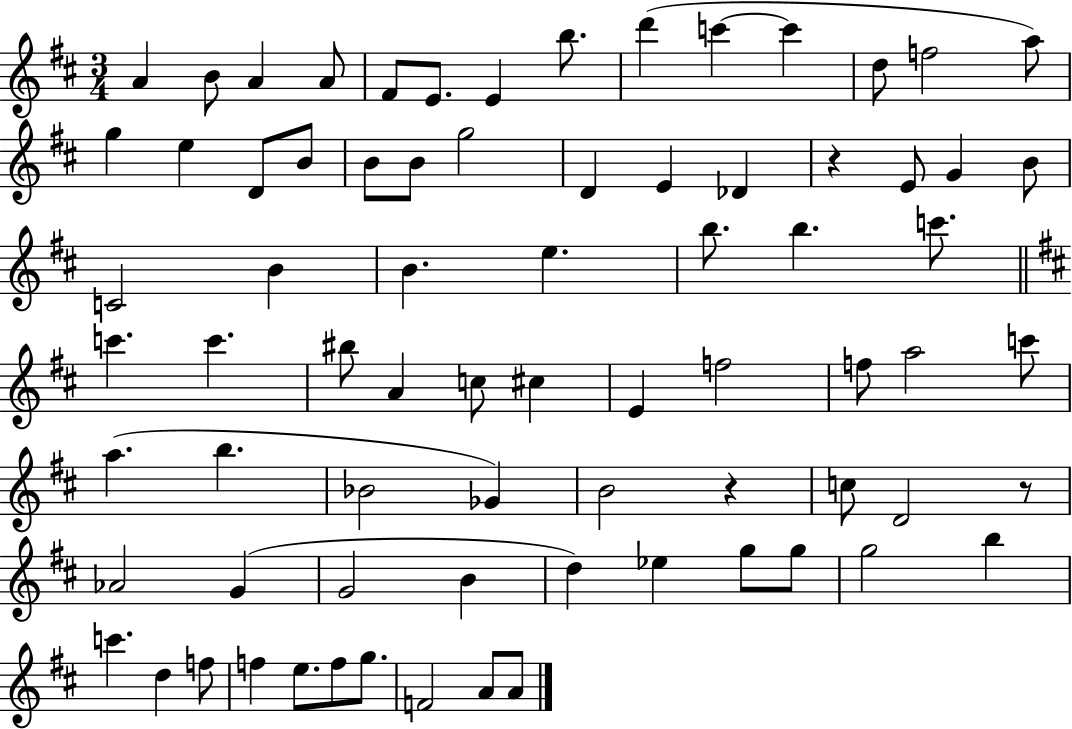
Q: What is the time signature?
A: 3/4